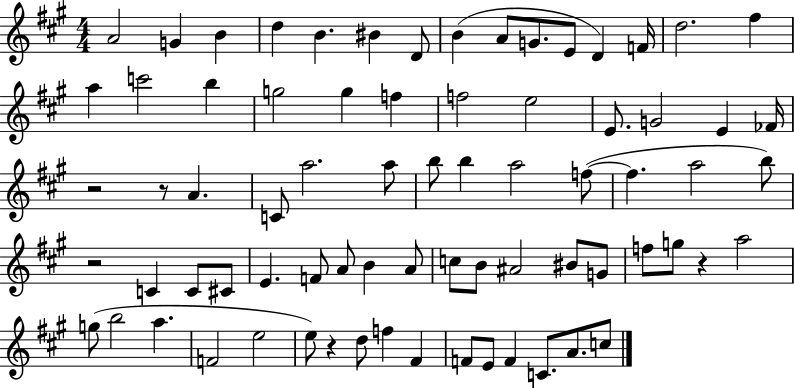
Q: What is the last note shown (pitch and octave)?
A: C5